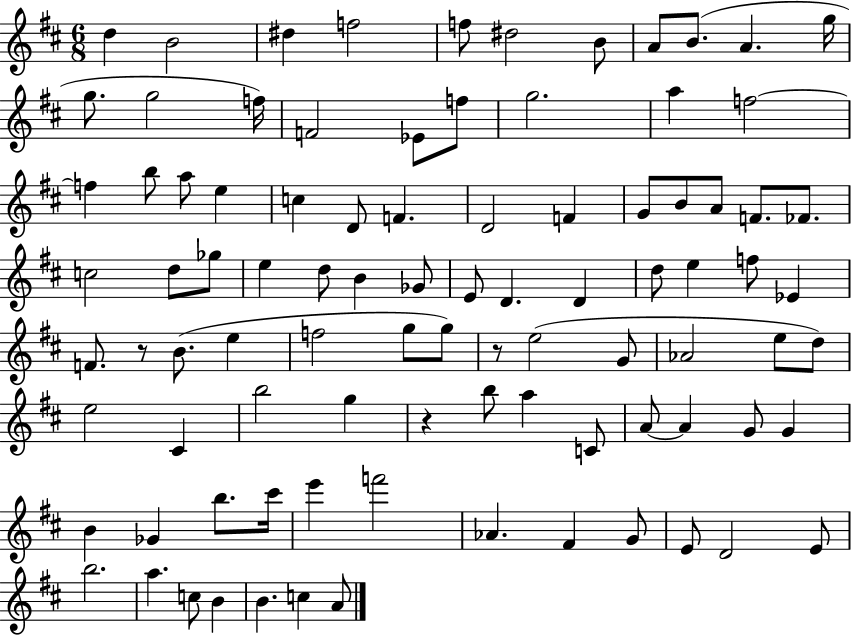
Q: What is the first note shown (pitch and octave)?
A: D5